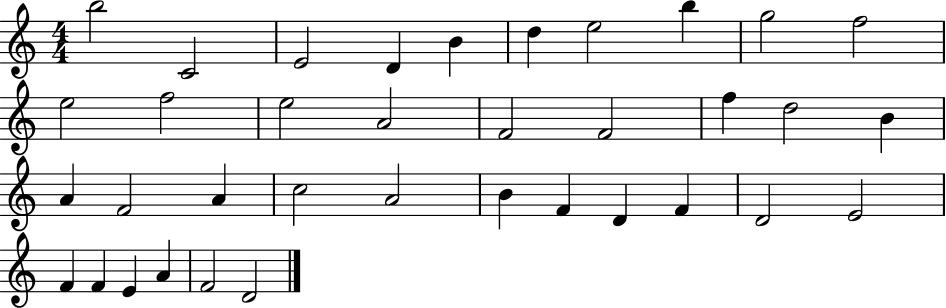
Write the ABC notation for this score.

X:1
T:
M:4/4
L:1/8
K:C
b4 C4 | E4 D2 B2 | d2 e4 b2 | g4 f4 |
e4 f4 | e4 A4 | F4 F4 | f2 d4 B2 |
A2 F4 A2 | c4 A4 | B2 F2 D2 F2 | D4 E4 |
F2 F2 E2 A2 | F4 D4 |]